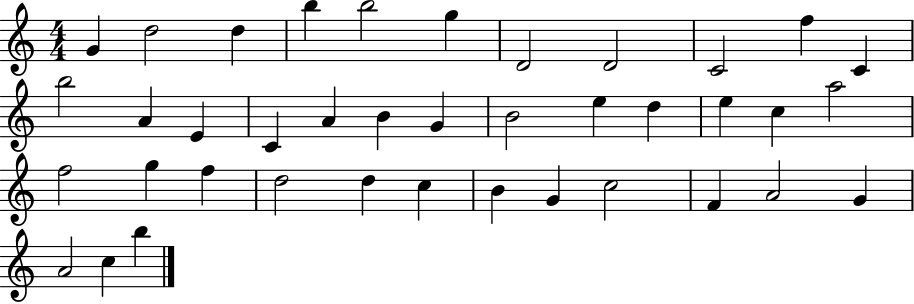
{
  \clef treble
  \numericTimeSignature
  \time 4/4
  \key c \major
  g'4 d''2 d''4 | b''4 b''2 g''4 | d'2 d'2 | c'2 f''4 c'4 | \break b''2 a'4 e'4 | c'4 a'4 b'4 g'4 | b'2 e''4 d''4 | e''4 c''4 a''2 | \break f''2 g''4 f''4 | d''2 d''4 c''4 | b'4 g'4 c''2 | f'4 a'2 g'4 | \break a'2 c''4 b''4 | \bar "|."
}